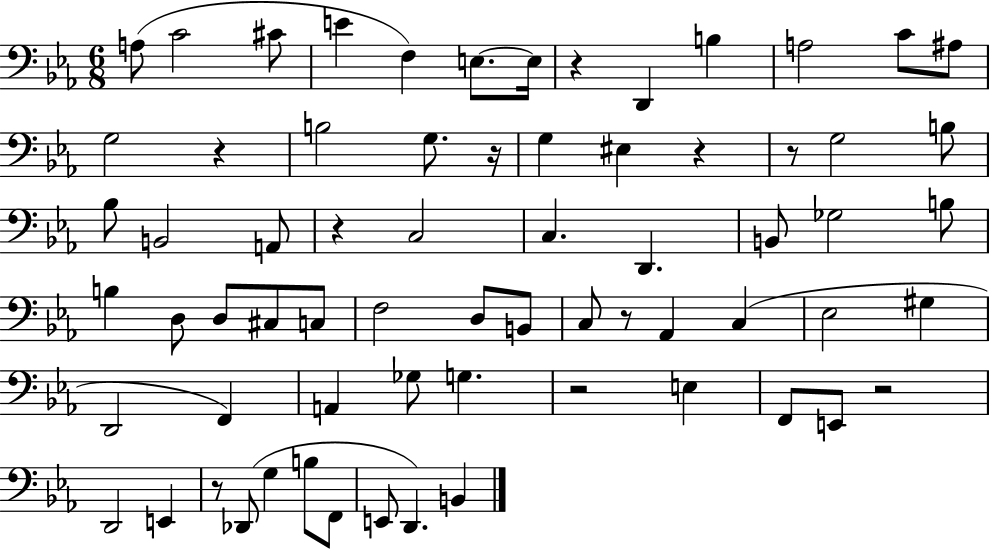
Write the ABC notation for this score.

X:1
T:
M:6/8
L:1/8
K:Eb clef=bass
(=A, C4 ^C | =E2 F,2) =E,3/2- =E,/2 | z2 D,,2 =B,2 | =A,4 C ^A, |
G,4 z2 | =B,4 G,3/2 z/2 | G,2 ^E,2 z2 | z G,4 =B, |
B, =B,,4 =A,, | z2 C,4 | C,3 D,,3 | =B,, _G,4 =B, |
=B,2 D, D, ^C, =C, | F,4 D, =B,, | C, z A,,2 (C,2 | E,4 ^G,2 |
D,,4 F,,2) | =A,,2 _G, =G,3 | z4 =E,2 | F,, =E,, z4 |
D,,4 =E,,2 | z (_D,, G,2 =B, F,, | =E,, D,,3) =B,,2 |]